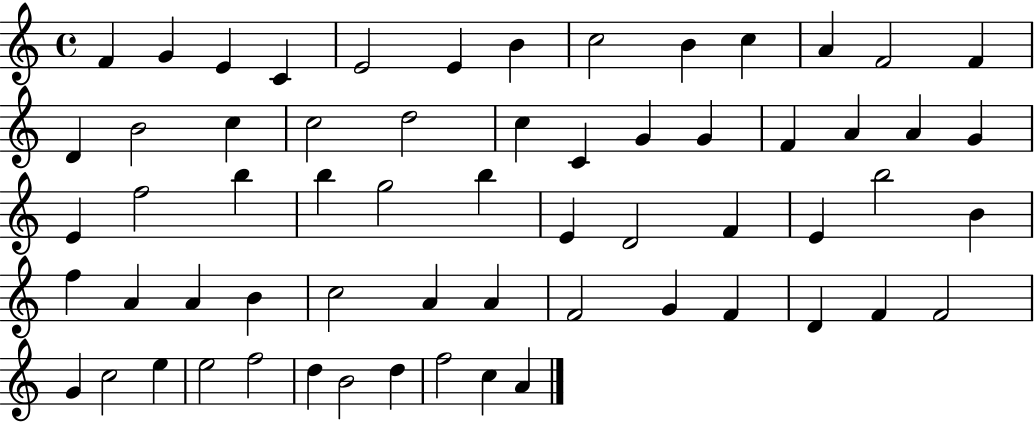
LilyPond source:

{
  \clef treble
  \time 4/4
  \defaultTimeSignature
  \key c \major
  f'4 g'4 e'4 c'4 | e'2 e'4 b'4 | c''2 b'4 c''4 | a'4 f'2 f'4 | \break d'4 b'2 c''4 | c''2 d''2 | c''4 c'4 g'4 g'4 | f'4 a'4 a'4 g'4 | \break e'4 f''2 b''4 | b''4 g''2 b''4 | e'4 d'2 f'4 | e'4 b''2 b'4 | \break f''4 a'4 a'4 b'4 | c''2 a'4 a'4 | f'2 g'4 f'4 | d'4 f'4 f'2 | \break g'4 c''2 e''4 | e''2 f''2 | d''4 b'2 d''4 | f''2 c''4 a'4 | \break \bar "|."
}